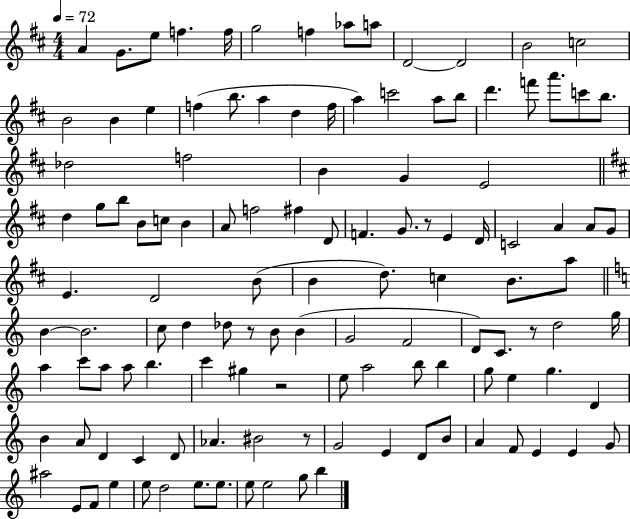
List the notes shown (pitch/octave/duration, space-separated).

A4/q G4/e. E5/e F5/q. F5/s G5/h F5/q Ab5/e A5/e D4/h D4/h B4/h C5/h B4/h B4/q E5/q F5/q B5/e. A5/q D5/q F5/s A5/q C6/h A5/e B5/e D6/q. F6/e A6/e. C6/e B5/e. Db5/h F5/h B4/q G4/q E4/h D5/q G5/e B5/e B4/e C5/e B4/q A4/e F5/h F#5/q D4/e F4/q. G4/e. R/e E4/q D4/s C4/h A4/q A4/e G4/e E4/q. D4/h B4/e B4/q D5/e. C5/q B4/e. A5/e B4/q B4/h. C5/e D5/q Db5/e R/e B4/e B4/q G4/h F4/h D4/e C4/e. R/e D5/h G5/s A5/q C6/e A5/e A5/e B5/q. C6/q G#5/q R/h E5/e A5/h B5/e B5/q G5/e E5/q G5/q. D4/q B4/q A4/e D4/q C4/q D4/e Ab4/q. B#4/h R/e G4/h E4/q D4/e B4/e A4/q F4/e E4/q E4/q G4/e A#5/h E4/e F4/e E5/q E5/e D5/h E5/e. E5/e. E5/e E5/h G5/e B5/q